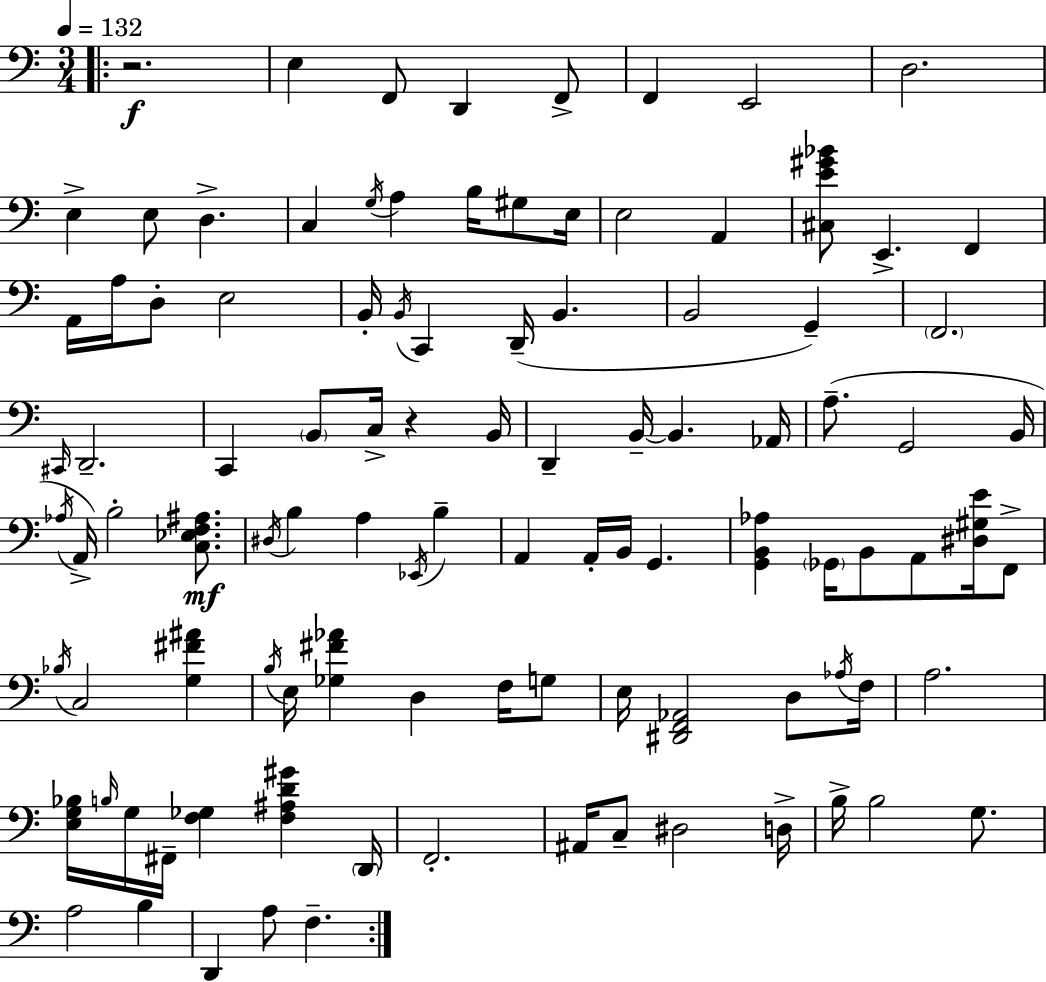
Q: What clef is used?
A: bass